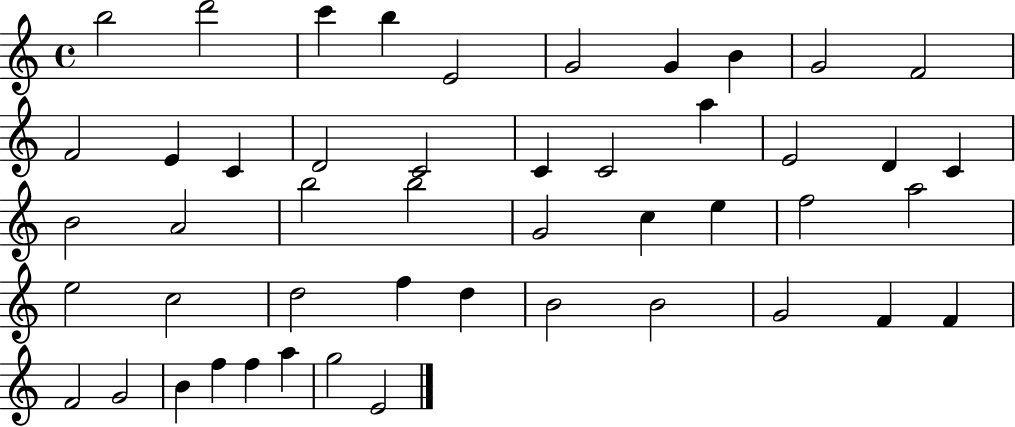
{
  \clef treble
  \time 4/4
  \defaultTimeSignature
  \key c \major
  b''2 d'''2 | c'''4 b''4 e'2 | g'2 g'4 b'4 | g'2 f'2 | \break f'2 e'4 c'4 | d'2 c'2 | c'4 c'2 a''4 | e'2 d'4 c'4 | \break b'2 a'2 | b''2 b''2 | g'2 c''4 e''4 | f''2 a''2 | \break e''2 c''2 | d''2 f''4 d''4 | b'2 b'2 | g'2 f'4 f'4 | \break f'2 g'2 | b'4 f''4 f''4 a''4 | g''2 e'2 | \bar "|."
}